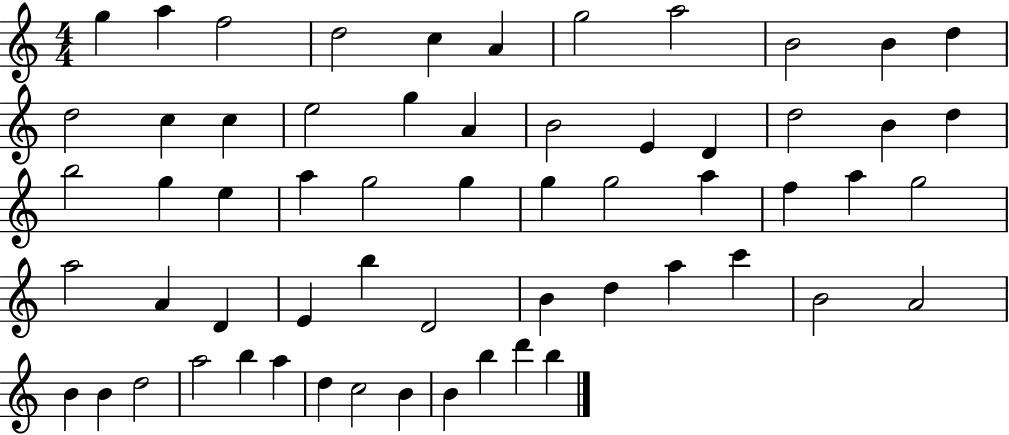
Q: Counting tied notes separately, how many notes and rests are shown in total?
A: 60